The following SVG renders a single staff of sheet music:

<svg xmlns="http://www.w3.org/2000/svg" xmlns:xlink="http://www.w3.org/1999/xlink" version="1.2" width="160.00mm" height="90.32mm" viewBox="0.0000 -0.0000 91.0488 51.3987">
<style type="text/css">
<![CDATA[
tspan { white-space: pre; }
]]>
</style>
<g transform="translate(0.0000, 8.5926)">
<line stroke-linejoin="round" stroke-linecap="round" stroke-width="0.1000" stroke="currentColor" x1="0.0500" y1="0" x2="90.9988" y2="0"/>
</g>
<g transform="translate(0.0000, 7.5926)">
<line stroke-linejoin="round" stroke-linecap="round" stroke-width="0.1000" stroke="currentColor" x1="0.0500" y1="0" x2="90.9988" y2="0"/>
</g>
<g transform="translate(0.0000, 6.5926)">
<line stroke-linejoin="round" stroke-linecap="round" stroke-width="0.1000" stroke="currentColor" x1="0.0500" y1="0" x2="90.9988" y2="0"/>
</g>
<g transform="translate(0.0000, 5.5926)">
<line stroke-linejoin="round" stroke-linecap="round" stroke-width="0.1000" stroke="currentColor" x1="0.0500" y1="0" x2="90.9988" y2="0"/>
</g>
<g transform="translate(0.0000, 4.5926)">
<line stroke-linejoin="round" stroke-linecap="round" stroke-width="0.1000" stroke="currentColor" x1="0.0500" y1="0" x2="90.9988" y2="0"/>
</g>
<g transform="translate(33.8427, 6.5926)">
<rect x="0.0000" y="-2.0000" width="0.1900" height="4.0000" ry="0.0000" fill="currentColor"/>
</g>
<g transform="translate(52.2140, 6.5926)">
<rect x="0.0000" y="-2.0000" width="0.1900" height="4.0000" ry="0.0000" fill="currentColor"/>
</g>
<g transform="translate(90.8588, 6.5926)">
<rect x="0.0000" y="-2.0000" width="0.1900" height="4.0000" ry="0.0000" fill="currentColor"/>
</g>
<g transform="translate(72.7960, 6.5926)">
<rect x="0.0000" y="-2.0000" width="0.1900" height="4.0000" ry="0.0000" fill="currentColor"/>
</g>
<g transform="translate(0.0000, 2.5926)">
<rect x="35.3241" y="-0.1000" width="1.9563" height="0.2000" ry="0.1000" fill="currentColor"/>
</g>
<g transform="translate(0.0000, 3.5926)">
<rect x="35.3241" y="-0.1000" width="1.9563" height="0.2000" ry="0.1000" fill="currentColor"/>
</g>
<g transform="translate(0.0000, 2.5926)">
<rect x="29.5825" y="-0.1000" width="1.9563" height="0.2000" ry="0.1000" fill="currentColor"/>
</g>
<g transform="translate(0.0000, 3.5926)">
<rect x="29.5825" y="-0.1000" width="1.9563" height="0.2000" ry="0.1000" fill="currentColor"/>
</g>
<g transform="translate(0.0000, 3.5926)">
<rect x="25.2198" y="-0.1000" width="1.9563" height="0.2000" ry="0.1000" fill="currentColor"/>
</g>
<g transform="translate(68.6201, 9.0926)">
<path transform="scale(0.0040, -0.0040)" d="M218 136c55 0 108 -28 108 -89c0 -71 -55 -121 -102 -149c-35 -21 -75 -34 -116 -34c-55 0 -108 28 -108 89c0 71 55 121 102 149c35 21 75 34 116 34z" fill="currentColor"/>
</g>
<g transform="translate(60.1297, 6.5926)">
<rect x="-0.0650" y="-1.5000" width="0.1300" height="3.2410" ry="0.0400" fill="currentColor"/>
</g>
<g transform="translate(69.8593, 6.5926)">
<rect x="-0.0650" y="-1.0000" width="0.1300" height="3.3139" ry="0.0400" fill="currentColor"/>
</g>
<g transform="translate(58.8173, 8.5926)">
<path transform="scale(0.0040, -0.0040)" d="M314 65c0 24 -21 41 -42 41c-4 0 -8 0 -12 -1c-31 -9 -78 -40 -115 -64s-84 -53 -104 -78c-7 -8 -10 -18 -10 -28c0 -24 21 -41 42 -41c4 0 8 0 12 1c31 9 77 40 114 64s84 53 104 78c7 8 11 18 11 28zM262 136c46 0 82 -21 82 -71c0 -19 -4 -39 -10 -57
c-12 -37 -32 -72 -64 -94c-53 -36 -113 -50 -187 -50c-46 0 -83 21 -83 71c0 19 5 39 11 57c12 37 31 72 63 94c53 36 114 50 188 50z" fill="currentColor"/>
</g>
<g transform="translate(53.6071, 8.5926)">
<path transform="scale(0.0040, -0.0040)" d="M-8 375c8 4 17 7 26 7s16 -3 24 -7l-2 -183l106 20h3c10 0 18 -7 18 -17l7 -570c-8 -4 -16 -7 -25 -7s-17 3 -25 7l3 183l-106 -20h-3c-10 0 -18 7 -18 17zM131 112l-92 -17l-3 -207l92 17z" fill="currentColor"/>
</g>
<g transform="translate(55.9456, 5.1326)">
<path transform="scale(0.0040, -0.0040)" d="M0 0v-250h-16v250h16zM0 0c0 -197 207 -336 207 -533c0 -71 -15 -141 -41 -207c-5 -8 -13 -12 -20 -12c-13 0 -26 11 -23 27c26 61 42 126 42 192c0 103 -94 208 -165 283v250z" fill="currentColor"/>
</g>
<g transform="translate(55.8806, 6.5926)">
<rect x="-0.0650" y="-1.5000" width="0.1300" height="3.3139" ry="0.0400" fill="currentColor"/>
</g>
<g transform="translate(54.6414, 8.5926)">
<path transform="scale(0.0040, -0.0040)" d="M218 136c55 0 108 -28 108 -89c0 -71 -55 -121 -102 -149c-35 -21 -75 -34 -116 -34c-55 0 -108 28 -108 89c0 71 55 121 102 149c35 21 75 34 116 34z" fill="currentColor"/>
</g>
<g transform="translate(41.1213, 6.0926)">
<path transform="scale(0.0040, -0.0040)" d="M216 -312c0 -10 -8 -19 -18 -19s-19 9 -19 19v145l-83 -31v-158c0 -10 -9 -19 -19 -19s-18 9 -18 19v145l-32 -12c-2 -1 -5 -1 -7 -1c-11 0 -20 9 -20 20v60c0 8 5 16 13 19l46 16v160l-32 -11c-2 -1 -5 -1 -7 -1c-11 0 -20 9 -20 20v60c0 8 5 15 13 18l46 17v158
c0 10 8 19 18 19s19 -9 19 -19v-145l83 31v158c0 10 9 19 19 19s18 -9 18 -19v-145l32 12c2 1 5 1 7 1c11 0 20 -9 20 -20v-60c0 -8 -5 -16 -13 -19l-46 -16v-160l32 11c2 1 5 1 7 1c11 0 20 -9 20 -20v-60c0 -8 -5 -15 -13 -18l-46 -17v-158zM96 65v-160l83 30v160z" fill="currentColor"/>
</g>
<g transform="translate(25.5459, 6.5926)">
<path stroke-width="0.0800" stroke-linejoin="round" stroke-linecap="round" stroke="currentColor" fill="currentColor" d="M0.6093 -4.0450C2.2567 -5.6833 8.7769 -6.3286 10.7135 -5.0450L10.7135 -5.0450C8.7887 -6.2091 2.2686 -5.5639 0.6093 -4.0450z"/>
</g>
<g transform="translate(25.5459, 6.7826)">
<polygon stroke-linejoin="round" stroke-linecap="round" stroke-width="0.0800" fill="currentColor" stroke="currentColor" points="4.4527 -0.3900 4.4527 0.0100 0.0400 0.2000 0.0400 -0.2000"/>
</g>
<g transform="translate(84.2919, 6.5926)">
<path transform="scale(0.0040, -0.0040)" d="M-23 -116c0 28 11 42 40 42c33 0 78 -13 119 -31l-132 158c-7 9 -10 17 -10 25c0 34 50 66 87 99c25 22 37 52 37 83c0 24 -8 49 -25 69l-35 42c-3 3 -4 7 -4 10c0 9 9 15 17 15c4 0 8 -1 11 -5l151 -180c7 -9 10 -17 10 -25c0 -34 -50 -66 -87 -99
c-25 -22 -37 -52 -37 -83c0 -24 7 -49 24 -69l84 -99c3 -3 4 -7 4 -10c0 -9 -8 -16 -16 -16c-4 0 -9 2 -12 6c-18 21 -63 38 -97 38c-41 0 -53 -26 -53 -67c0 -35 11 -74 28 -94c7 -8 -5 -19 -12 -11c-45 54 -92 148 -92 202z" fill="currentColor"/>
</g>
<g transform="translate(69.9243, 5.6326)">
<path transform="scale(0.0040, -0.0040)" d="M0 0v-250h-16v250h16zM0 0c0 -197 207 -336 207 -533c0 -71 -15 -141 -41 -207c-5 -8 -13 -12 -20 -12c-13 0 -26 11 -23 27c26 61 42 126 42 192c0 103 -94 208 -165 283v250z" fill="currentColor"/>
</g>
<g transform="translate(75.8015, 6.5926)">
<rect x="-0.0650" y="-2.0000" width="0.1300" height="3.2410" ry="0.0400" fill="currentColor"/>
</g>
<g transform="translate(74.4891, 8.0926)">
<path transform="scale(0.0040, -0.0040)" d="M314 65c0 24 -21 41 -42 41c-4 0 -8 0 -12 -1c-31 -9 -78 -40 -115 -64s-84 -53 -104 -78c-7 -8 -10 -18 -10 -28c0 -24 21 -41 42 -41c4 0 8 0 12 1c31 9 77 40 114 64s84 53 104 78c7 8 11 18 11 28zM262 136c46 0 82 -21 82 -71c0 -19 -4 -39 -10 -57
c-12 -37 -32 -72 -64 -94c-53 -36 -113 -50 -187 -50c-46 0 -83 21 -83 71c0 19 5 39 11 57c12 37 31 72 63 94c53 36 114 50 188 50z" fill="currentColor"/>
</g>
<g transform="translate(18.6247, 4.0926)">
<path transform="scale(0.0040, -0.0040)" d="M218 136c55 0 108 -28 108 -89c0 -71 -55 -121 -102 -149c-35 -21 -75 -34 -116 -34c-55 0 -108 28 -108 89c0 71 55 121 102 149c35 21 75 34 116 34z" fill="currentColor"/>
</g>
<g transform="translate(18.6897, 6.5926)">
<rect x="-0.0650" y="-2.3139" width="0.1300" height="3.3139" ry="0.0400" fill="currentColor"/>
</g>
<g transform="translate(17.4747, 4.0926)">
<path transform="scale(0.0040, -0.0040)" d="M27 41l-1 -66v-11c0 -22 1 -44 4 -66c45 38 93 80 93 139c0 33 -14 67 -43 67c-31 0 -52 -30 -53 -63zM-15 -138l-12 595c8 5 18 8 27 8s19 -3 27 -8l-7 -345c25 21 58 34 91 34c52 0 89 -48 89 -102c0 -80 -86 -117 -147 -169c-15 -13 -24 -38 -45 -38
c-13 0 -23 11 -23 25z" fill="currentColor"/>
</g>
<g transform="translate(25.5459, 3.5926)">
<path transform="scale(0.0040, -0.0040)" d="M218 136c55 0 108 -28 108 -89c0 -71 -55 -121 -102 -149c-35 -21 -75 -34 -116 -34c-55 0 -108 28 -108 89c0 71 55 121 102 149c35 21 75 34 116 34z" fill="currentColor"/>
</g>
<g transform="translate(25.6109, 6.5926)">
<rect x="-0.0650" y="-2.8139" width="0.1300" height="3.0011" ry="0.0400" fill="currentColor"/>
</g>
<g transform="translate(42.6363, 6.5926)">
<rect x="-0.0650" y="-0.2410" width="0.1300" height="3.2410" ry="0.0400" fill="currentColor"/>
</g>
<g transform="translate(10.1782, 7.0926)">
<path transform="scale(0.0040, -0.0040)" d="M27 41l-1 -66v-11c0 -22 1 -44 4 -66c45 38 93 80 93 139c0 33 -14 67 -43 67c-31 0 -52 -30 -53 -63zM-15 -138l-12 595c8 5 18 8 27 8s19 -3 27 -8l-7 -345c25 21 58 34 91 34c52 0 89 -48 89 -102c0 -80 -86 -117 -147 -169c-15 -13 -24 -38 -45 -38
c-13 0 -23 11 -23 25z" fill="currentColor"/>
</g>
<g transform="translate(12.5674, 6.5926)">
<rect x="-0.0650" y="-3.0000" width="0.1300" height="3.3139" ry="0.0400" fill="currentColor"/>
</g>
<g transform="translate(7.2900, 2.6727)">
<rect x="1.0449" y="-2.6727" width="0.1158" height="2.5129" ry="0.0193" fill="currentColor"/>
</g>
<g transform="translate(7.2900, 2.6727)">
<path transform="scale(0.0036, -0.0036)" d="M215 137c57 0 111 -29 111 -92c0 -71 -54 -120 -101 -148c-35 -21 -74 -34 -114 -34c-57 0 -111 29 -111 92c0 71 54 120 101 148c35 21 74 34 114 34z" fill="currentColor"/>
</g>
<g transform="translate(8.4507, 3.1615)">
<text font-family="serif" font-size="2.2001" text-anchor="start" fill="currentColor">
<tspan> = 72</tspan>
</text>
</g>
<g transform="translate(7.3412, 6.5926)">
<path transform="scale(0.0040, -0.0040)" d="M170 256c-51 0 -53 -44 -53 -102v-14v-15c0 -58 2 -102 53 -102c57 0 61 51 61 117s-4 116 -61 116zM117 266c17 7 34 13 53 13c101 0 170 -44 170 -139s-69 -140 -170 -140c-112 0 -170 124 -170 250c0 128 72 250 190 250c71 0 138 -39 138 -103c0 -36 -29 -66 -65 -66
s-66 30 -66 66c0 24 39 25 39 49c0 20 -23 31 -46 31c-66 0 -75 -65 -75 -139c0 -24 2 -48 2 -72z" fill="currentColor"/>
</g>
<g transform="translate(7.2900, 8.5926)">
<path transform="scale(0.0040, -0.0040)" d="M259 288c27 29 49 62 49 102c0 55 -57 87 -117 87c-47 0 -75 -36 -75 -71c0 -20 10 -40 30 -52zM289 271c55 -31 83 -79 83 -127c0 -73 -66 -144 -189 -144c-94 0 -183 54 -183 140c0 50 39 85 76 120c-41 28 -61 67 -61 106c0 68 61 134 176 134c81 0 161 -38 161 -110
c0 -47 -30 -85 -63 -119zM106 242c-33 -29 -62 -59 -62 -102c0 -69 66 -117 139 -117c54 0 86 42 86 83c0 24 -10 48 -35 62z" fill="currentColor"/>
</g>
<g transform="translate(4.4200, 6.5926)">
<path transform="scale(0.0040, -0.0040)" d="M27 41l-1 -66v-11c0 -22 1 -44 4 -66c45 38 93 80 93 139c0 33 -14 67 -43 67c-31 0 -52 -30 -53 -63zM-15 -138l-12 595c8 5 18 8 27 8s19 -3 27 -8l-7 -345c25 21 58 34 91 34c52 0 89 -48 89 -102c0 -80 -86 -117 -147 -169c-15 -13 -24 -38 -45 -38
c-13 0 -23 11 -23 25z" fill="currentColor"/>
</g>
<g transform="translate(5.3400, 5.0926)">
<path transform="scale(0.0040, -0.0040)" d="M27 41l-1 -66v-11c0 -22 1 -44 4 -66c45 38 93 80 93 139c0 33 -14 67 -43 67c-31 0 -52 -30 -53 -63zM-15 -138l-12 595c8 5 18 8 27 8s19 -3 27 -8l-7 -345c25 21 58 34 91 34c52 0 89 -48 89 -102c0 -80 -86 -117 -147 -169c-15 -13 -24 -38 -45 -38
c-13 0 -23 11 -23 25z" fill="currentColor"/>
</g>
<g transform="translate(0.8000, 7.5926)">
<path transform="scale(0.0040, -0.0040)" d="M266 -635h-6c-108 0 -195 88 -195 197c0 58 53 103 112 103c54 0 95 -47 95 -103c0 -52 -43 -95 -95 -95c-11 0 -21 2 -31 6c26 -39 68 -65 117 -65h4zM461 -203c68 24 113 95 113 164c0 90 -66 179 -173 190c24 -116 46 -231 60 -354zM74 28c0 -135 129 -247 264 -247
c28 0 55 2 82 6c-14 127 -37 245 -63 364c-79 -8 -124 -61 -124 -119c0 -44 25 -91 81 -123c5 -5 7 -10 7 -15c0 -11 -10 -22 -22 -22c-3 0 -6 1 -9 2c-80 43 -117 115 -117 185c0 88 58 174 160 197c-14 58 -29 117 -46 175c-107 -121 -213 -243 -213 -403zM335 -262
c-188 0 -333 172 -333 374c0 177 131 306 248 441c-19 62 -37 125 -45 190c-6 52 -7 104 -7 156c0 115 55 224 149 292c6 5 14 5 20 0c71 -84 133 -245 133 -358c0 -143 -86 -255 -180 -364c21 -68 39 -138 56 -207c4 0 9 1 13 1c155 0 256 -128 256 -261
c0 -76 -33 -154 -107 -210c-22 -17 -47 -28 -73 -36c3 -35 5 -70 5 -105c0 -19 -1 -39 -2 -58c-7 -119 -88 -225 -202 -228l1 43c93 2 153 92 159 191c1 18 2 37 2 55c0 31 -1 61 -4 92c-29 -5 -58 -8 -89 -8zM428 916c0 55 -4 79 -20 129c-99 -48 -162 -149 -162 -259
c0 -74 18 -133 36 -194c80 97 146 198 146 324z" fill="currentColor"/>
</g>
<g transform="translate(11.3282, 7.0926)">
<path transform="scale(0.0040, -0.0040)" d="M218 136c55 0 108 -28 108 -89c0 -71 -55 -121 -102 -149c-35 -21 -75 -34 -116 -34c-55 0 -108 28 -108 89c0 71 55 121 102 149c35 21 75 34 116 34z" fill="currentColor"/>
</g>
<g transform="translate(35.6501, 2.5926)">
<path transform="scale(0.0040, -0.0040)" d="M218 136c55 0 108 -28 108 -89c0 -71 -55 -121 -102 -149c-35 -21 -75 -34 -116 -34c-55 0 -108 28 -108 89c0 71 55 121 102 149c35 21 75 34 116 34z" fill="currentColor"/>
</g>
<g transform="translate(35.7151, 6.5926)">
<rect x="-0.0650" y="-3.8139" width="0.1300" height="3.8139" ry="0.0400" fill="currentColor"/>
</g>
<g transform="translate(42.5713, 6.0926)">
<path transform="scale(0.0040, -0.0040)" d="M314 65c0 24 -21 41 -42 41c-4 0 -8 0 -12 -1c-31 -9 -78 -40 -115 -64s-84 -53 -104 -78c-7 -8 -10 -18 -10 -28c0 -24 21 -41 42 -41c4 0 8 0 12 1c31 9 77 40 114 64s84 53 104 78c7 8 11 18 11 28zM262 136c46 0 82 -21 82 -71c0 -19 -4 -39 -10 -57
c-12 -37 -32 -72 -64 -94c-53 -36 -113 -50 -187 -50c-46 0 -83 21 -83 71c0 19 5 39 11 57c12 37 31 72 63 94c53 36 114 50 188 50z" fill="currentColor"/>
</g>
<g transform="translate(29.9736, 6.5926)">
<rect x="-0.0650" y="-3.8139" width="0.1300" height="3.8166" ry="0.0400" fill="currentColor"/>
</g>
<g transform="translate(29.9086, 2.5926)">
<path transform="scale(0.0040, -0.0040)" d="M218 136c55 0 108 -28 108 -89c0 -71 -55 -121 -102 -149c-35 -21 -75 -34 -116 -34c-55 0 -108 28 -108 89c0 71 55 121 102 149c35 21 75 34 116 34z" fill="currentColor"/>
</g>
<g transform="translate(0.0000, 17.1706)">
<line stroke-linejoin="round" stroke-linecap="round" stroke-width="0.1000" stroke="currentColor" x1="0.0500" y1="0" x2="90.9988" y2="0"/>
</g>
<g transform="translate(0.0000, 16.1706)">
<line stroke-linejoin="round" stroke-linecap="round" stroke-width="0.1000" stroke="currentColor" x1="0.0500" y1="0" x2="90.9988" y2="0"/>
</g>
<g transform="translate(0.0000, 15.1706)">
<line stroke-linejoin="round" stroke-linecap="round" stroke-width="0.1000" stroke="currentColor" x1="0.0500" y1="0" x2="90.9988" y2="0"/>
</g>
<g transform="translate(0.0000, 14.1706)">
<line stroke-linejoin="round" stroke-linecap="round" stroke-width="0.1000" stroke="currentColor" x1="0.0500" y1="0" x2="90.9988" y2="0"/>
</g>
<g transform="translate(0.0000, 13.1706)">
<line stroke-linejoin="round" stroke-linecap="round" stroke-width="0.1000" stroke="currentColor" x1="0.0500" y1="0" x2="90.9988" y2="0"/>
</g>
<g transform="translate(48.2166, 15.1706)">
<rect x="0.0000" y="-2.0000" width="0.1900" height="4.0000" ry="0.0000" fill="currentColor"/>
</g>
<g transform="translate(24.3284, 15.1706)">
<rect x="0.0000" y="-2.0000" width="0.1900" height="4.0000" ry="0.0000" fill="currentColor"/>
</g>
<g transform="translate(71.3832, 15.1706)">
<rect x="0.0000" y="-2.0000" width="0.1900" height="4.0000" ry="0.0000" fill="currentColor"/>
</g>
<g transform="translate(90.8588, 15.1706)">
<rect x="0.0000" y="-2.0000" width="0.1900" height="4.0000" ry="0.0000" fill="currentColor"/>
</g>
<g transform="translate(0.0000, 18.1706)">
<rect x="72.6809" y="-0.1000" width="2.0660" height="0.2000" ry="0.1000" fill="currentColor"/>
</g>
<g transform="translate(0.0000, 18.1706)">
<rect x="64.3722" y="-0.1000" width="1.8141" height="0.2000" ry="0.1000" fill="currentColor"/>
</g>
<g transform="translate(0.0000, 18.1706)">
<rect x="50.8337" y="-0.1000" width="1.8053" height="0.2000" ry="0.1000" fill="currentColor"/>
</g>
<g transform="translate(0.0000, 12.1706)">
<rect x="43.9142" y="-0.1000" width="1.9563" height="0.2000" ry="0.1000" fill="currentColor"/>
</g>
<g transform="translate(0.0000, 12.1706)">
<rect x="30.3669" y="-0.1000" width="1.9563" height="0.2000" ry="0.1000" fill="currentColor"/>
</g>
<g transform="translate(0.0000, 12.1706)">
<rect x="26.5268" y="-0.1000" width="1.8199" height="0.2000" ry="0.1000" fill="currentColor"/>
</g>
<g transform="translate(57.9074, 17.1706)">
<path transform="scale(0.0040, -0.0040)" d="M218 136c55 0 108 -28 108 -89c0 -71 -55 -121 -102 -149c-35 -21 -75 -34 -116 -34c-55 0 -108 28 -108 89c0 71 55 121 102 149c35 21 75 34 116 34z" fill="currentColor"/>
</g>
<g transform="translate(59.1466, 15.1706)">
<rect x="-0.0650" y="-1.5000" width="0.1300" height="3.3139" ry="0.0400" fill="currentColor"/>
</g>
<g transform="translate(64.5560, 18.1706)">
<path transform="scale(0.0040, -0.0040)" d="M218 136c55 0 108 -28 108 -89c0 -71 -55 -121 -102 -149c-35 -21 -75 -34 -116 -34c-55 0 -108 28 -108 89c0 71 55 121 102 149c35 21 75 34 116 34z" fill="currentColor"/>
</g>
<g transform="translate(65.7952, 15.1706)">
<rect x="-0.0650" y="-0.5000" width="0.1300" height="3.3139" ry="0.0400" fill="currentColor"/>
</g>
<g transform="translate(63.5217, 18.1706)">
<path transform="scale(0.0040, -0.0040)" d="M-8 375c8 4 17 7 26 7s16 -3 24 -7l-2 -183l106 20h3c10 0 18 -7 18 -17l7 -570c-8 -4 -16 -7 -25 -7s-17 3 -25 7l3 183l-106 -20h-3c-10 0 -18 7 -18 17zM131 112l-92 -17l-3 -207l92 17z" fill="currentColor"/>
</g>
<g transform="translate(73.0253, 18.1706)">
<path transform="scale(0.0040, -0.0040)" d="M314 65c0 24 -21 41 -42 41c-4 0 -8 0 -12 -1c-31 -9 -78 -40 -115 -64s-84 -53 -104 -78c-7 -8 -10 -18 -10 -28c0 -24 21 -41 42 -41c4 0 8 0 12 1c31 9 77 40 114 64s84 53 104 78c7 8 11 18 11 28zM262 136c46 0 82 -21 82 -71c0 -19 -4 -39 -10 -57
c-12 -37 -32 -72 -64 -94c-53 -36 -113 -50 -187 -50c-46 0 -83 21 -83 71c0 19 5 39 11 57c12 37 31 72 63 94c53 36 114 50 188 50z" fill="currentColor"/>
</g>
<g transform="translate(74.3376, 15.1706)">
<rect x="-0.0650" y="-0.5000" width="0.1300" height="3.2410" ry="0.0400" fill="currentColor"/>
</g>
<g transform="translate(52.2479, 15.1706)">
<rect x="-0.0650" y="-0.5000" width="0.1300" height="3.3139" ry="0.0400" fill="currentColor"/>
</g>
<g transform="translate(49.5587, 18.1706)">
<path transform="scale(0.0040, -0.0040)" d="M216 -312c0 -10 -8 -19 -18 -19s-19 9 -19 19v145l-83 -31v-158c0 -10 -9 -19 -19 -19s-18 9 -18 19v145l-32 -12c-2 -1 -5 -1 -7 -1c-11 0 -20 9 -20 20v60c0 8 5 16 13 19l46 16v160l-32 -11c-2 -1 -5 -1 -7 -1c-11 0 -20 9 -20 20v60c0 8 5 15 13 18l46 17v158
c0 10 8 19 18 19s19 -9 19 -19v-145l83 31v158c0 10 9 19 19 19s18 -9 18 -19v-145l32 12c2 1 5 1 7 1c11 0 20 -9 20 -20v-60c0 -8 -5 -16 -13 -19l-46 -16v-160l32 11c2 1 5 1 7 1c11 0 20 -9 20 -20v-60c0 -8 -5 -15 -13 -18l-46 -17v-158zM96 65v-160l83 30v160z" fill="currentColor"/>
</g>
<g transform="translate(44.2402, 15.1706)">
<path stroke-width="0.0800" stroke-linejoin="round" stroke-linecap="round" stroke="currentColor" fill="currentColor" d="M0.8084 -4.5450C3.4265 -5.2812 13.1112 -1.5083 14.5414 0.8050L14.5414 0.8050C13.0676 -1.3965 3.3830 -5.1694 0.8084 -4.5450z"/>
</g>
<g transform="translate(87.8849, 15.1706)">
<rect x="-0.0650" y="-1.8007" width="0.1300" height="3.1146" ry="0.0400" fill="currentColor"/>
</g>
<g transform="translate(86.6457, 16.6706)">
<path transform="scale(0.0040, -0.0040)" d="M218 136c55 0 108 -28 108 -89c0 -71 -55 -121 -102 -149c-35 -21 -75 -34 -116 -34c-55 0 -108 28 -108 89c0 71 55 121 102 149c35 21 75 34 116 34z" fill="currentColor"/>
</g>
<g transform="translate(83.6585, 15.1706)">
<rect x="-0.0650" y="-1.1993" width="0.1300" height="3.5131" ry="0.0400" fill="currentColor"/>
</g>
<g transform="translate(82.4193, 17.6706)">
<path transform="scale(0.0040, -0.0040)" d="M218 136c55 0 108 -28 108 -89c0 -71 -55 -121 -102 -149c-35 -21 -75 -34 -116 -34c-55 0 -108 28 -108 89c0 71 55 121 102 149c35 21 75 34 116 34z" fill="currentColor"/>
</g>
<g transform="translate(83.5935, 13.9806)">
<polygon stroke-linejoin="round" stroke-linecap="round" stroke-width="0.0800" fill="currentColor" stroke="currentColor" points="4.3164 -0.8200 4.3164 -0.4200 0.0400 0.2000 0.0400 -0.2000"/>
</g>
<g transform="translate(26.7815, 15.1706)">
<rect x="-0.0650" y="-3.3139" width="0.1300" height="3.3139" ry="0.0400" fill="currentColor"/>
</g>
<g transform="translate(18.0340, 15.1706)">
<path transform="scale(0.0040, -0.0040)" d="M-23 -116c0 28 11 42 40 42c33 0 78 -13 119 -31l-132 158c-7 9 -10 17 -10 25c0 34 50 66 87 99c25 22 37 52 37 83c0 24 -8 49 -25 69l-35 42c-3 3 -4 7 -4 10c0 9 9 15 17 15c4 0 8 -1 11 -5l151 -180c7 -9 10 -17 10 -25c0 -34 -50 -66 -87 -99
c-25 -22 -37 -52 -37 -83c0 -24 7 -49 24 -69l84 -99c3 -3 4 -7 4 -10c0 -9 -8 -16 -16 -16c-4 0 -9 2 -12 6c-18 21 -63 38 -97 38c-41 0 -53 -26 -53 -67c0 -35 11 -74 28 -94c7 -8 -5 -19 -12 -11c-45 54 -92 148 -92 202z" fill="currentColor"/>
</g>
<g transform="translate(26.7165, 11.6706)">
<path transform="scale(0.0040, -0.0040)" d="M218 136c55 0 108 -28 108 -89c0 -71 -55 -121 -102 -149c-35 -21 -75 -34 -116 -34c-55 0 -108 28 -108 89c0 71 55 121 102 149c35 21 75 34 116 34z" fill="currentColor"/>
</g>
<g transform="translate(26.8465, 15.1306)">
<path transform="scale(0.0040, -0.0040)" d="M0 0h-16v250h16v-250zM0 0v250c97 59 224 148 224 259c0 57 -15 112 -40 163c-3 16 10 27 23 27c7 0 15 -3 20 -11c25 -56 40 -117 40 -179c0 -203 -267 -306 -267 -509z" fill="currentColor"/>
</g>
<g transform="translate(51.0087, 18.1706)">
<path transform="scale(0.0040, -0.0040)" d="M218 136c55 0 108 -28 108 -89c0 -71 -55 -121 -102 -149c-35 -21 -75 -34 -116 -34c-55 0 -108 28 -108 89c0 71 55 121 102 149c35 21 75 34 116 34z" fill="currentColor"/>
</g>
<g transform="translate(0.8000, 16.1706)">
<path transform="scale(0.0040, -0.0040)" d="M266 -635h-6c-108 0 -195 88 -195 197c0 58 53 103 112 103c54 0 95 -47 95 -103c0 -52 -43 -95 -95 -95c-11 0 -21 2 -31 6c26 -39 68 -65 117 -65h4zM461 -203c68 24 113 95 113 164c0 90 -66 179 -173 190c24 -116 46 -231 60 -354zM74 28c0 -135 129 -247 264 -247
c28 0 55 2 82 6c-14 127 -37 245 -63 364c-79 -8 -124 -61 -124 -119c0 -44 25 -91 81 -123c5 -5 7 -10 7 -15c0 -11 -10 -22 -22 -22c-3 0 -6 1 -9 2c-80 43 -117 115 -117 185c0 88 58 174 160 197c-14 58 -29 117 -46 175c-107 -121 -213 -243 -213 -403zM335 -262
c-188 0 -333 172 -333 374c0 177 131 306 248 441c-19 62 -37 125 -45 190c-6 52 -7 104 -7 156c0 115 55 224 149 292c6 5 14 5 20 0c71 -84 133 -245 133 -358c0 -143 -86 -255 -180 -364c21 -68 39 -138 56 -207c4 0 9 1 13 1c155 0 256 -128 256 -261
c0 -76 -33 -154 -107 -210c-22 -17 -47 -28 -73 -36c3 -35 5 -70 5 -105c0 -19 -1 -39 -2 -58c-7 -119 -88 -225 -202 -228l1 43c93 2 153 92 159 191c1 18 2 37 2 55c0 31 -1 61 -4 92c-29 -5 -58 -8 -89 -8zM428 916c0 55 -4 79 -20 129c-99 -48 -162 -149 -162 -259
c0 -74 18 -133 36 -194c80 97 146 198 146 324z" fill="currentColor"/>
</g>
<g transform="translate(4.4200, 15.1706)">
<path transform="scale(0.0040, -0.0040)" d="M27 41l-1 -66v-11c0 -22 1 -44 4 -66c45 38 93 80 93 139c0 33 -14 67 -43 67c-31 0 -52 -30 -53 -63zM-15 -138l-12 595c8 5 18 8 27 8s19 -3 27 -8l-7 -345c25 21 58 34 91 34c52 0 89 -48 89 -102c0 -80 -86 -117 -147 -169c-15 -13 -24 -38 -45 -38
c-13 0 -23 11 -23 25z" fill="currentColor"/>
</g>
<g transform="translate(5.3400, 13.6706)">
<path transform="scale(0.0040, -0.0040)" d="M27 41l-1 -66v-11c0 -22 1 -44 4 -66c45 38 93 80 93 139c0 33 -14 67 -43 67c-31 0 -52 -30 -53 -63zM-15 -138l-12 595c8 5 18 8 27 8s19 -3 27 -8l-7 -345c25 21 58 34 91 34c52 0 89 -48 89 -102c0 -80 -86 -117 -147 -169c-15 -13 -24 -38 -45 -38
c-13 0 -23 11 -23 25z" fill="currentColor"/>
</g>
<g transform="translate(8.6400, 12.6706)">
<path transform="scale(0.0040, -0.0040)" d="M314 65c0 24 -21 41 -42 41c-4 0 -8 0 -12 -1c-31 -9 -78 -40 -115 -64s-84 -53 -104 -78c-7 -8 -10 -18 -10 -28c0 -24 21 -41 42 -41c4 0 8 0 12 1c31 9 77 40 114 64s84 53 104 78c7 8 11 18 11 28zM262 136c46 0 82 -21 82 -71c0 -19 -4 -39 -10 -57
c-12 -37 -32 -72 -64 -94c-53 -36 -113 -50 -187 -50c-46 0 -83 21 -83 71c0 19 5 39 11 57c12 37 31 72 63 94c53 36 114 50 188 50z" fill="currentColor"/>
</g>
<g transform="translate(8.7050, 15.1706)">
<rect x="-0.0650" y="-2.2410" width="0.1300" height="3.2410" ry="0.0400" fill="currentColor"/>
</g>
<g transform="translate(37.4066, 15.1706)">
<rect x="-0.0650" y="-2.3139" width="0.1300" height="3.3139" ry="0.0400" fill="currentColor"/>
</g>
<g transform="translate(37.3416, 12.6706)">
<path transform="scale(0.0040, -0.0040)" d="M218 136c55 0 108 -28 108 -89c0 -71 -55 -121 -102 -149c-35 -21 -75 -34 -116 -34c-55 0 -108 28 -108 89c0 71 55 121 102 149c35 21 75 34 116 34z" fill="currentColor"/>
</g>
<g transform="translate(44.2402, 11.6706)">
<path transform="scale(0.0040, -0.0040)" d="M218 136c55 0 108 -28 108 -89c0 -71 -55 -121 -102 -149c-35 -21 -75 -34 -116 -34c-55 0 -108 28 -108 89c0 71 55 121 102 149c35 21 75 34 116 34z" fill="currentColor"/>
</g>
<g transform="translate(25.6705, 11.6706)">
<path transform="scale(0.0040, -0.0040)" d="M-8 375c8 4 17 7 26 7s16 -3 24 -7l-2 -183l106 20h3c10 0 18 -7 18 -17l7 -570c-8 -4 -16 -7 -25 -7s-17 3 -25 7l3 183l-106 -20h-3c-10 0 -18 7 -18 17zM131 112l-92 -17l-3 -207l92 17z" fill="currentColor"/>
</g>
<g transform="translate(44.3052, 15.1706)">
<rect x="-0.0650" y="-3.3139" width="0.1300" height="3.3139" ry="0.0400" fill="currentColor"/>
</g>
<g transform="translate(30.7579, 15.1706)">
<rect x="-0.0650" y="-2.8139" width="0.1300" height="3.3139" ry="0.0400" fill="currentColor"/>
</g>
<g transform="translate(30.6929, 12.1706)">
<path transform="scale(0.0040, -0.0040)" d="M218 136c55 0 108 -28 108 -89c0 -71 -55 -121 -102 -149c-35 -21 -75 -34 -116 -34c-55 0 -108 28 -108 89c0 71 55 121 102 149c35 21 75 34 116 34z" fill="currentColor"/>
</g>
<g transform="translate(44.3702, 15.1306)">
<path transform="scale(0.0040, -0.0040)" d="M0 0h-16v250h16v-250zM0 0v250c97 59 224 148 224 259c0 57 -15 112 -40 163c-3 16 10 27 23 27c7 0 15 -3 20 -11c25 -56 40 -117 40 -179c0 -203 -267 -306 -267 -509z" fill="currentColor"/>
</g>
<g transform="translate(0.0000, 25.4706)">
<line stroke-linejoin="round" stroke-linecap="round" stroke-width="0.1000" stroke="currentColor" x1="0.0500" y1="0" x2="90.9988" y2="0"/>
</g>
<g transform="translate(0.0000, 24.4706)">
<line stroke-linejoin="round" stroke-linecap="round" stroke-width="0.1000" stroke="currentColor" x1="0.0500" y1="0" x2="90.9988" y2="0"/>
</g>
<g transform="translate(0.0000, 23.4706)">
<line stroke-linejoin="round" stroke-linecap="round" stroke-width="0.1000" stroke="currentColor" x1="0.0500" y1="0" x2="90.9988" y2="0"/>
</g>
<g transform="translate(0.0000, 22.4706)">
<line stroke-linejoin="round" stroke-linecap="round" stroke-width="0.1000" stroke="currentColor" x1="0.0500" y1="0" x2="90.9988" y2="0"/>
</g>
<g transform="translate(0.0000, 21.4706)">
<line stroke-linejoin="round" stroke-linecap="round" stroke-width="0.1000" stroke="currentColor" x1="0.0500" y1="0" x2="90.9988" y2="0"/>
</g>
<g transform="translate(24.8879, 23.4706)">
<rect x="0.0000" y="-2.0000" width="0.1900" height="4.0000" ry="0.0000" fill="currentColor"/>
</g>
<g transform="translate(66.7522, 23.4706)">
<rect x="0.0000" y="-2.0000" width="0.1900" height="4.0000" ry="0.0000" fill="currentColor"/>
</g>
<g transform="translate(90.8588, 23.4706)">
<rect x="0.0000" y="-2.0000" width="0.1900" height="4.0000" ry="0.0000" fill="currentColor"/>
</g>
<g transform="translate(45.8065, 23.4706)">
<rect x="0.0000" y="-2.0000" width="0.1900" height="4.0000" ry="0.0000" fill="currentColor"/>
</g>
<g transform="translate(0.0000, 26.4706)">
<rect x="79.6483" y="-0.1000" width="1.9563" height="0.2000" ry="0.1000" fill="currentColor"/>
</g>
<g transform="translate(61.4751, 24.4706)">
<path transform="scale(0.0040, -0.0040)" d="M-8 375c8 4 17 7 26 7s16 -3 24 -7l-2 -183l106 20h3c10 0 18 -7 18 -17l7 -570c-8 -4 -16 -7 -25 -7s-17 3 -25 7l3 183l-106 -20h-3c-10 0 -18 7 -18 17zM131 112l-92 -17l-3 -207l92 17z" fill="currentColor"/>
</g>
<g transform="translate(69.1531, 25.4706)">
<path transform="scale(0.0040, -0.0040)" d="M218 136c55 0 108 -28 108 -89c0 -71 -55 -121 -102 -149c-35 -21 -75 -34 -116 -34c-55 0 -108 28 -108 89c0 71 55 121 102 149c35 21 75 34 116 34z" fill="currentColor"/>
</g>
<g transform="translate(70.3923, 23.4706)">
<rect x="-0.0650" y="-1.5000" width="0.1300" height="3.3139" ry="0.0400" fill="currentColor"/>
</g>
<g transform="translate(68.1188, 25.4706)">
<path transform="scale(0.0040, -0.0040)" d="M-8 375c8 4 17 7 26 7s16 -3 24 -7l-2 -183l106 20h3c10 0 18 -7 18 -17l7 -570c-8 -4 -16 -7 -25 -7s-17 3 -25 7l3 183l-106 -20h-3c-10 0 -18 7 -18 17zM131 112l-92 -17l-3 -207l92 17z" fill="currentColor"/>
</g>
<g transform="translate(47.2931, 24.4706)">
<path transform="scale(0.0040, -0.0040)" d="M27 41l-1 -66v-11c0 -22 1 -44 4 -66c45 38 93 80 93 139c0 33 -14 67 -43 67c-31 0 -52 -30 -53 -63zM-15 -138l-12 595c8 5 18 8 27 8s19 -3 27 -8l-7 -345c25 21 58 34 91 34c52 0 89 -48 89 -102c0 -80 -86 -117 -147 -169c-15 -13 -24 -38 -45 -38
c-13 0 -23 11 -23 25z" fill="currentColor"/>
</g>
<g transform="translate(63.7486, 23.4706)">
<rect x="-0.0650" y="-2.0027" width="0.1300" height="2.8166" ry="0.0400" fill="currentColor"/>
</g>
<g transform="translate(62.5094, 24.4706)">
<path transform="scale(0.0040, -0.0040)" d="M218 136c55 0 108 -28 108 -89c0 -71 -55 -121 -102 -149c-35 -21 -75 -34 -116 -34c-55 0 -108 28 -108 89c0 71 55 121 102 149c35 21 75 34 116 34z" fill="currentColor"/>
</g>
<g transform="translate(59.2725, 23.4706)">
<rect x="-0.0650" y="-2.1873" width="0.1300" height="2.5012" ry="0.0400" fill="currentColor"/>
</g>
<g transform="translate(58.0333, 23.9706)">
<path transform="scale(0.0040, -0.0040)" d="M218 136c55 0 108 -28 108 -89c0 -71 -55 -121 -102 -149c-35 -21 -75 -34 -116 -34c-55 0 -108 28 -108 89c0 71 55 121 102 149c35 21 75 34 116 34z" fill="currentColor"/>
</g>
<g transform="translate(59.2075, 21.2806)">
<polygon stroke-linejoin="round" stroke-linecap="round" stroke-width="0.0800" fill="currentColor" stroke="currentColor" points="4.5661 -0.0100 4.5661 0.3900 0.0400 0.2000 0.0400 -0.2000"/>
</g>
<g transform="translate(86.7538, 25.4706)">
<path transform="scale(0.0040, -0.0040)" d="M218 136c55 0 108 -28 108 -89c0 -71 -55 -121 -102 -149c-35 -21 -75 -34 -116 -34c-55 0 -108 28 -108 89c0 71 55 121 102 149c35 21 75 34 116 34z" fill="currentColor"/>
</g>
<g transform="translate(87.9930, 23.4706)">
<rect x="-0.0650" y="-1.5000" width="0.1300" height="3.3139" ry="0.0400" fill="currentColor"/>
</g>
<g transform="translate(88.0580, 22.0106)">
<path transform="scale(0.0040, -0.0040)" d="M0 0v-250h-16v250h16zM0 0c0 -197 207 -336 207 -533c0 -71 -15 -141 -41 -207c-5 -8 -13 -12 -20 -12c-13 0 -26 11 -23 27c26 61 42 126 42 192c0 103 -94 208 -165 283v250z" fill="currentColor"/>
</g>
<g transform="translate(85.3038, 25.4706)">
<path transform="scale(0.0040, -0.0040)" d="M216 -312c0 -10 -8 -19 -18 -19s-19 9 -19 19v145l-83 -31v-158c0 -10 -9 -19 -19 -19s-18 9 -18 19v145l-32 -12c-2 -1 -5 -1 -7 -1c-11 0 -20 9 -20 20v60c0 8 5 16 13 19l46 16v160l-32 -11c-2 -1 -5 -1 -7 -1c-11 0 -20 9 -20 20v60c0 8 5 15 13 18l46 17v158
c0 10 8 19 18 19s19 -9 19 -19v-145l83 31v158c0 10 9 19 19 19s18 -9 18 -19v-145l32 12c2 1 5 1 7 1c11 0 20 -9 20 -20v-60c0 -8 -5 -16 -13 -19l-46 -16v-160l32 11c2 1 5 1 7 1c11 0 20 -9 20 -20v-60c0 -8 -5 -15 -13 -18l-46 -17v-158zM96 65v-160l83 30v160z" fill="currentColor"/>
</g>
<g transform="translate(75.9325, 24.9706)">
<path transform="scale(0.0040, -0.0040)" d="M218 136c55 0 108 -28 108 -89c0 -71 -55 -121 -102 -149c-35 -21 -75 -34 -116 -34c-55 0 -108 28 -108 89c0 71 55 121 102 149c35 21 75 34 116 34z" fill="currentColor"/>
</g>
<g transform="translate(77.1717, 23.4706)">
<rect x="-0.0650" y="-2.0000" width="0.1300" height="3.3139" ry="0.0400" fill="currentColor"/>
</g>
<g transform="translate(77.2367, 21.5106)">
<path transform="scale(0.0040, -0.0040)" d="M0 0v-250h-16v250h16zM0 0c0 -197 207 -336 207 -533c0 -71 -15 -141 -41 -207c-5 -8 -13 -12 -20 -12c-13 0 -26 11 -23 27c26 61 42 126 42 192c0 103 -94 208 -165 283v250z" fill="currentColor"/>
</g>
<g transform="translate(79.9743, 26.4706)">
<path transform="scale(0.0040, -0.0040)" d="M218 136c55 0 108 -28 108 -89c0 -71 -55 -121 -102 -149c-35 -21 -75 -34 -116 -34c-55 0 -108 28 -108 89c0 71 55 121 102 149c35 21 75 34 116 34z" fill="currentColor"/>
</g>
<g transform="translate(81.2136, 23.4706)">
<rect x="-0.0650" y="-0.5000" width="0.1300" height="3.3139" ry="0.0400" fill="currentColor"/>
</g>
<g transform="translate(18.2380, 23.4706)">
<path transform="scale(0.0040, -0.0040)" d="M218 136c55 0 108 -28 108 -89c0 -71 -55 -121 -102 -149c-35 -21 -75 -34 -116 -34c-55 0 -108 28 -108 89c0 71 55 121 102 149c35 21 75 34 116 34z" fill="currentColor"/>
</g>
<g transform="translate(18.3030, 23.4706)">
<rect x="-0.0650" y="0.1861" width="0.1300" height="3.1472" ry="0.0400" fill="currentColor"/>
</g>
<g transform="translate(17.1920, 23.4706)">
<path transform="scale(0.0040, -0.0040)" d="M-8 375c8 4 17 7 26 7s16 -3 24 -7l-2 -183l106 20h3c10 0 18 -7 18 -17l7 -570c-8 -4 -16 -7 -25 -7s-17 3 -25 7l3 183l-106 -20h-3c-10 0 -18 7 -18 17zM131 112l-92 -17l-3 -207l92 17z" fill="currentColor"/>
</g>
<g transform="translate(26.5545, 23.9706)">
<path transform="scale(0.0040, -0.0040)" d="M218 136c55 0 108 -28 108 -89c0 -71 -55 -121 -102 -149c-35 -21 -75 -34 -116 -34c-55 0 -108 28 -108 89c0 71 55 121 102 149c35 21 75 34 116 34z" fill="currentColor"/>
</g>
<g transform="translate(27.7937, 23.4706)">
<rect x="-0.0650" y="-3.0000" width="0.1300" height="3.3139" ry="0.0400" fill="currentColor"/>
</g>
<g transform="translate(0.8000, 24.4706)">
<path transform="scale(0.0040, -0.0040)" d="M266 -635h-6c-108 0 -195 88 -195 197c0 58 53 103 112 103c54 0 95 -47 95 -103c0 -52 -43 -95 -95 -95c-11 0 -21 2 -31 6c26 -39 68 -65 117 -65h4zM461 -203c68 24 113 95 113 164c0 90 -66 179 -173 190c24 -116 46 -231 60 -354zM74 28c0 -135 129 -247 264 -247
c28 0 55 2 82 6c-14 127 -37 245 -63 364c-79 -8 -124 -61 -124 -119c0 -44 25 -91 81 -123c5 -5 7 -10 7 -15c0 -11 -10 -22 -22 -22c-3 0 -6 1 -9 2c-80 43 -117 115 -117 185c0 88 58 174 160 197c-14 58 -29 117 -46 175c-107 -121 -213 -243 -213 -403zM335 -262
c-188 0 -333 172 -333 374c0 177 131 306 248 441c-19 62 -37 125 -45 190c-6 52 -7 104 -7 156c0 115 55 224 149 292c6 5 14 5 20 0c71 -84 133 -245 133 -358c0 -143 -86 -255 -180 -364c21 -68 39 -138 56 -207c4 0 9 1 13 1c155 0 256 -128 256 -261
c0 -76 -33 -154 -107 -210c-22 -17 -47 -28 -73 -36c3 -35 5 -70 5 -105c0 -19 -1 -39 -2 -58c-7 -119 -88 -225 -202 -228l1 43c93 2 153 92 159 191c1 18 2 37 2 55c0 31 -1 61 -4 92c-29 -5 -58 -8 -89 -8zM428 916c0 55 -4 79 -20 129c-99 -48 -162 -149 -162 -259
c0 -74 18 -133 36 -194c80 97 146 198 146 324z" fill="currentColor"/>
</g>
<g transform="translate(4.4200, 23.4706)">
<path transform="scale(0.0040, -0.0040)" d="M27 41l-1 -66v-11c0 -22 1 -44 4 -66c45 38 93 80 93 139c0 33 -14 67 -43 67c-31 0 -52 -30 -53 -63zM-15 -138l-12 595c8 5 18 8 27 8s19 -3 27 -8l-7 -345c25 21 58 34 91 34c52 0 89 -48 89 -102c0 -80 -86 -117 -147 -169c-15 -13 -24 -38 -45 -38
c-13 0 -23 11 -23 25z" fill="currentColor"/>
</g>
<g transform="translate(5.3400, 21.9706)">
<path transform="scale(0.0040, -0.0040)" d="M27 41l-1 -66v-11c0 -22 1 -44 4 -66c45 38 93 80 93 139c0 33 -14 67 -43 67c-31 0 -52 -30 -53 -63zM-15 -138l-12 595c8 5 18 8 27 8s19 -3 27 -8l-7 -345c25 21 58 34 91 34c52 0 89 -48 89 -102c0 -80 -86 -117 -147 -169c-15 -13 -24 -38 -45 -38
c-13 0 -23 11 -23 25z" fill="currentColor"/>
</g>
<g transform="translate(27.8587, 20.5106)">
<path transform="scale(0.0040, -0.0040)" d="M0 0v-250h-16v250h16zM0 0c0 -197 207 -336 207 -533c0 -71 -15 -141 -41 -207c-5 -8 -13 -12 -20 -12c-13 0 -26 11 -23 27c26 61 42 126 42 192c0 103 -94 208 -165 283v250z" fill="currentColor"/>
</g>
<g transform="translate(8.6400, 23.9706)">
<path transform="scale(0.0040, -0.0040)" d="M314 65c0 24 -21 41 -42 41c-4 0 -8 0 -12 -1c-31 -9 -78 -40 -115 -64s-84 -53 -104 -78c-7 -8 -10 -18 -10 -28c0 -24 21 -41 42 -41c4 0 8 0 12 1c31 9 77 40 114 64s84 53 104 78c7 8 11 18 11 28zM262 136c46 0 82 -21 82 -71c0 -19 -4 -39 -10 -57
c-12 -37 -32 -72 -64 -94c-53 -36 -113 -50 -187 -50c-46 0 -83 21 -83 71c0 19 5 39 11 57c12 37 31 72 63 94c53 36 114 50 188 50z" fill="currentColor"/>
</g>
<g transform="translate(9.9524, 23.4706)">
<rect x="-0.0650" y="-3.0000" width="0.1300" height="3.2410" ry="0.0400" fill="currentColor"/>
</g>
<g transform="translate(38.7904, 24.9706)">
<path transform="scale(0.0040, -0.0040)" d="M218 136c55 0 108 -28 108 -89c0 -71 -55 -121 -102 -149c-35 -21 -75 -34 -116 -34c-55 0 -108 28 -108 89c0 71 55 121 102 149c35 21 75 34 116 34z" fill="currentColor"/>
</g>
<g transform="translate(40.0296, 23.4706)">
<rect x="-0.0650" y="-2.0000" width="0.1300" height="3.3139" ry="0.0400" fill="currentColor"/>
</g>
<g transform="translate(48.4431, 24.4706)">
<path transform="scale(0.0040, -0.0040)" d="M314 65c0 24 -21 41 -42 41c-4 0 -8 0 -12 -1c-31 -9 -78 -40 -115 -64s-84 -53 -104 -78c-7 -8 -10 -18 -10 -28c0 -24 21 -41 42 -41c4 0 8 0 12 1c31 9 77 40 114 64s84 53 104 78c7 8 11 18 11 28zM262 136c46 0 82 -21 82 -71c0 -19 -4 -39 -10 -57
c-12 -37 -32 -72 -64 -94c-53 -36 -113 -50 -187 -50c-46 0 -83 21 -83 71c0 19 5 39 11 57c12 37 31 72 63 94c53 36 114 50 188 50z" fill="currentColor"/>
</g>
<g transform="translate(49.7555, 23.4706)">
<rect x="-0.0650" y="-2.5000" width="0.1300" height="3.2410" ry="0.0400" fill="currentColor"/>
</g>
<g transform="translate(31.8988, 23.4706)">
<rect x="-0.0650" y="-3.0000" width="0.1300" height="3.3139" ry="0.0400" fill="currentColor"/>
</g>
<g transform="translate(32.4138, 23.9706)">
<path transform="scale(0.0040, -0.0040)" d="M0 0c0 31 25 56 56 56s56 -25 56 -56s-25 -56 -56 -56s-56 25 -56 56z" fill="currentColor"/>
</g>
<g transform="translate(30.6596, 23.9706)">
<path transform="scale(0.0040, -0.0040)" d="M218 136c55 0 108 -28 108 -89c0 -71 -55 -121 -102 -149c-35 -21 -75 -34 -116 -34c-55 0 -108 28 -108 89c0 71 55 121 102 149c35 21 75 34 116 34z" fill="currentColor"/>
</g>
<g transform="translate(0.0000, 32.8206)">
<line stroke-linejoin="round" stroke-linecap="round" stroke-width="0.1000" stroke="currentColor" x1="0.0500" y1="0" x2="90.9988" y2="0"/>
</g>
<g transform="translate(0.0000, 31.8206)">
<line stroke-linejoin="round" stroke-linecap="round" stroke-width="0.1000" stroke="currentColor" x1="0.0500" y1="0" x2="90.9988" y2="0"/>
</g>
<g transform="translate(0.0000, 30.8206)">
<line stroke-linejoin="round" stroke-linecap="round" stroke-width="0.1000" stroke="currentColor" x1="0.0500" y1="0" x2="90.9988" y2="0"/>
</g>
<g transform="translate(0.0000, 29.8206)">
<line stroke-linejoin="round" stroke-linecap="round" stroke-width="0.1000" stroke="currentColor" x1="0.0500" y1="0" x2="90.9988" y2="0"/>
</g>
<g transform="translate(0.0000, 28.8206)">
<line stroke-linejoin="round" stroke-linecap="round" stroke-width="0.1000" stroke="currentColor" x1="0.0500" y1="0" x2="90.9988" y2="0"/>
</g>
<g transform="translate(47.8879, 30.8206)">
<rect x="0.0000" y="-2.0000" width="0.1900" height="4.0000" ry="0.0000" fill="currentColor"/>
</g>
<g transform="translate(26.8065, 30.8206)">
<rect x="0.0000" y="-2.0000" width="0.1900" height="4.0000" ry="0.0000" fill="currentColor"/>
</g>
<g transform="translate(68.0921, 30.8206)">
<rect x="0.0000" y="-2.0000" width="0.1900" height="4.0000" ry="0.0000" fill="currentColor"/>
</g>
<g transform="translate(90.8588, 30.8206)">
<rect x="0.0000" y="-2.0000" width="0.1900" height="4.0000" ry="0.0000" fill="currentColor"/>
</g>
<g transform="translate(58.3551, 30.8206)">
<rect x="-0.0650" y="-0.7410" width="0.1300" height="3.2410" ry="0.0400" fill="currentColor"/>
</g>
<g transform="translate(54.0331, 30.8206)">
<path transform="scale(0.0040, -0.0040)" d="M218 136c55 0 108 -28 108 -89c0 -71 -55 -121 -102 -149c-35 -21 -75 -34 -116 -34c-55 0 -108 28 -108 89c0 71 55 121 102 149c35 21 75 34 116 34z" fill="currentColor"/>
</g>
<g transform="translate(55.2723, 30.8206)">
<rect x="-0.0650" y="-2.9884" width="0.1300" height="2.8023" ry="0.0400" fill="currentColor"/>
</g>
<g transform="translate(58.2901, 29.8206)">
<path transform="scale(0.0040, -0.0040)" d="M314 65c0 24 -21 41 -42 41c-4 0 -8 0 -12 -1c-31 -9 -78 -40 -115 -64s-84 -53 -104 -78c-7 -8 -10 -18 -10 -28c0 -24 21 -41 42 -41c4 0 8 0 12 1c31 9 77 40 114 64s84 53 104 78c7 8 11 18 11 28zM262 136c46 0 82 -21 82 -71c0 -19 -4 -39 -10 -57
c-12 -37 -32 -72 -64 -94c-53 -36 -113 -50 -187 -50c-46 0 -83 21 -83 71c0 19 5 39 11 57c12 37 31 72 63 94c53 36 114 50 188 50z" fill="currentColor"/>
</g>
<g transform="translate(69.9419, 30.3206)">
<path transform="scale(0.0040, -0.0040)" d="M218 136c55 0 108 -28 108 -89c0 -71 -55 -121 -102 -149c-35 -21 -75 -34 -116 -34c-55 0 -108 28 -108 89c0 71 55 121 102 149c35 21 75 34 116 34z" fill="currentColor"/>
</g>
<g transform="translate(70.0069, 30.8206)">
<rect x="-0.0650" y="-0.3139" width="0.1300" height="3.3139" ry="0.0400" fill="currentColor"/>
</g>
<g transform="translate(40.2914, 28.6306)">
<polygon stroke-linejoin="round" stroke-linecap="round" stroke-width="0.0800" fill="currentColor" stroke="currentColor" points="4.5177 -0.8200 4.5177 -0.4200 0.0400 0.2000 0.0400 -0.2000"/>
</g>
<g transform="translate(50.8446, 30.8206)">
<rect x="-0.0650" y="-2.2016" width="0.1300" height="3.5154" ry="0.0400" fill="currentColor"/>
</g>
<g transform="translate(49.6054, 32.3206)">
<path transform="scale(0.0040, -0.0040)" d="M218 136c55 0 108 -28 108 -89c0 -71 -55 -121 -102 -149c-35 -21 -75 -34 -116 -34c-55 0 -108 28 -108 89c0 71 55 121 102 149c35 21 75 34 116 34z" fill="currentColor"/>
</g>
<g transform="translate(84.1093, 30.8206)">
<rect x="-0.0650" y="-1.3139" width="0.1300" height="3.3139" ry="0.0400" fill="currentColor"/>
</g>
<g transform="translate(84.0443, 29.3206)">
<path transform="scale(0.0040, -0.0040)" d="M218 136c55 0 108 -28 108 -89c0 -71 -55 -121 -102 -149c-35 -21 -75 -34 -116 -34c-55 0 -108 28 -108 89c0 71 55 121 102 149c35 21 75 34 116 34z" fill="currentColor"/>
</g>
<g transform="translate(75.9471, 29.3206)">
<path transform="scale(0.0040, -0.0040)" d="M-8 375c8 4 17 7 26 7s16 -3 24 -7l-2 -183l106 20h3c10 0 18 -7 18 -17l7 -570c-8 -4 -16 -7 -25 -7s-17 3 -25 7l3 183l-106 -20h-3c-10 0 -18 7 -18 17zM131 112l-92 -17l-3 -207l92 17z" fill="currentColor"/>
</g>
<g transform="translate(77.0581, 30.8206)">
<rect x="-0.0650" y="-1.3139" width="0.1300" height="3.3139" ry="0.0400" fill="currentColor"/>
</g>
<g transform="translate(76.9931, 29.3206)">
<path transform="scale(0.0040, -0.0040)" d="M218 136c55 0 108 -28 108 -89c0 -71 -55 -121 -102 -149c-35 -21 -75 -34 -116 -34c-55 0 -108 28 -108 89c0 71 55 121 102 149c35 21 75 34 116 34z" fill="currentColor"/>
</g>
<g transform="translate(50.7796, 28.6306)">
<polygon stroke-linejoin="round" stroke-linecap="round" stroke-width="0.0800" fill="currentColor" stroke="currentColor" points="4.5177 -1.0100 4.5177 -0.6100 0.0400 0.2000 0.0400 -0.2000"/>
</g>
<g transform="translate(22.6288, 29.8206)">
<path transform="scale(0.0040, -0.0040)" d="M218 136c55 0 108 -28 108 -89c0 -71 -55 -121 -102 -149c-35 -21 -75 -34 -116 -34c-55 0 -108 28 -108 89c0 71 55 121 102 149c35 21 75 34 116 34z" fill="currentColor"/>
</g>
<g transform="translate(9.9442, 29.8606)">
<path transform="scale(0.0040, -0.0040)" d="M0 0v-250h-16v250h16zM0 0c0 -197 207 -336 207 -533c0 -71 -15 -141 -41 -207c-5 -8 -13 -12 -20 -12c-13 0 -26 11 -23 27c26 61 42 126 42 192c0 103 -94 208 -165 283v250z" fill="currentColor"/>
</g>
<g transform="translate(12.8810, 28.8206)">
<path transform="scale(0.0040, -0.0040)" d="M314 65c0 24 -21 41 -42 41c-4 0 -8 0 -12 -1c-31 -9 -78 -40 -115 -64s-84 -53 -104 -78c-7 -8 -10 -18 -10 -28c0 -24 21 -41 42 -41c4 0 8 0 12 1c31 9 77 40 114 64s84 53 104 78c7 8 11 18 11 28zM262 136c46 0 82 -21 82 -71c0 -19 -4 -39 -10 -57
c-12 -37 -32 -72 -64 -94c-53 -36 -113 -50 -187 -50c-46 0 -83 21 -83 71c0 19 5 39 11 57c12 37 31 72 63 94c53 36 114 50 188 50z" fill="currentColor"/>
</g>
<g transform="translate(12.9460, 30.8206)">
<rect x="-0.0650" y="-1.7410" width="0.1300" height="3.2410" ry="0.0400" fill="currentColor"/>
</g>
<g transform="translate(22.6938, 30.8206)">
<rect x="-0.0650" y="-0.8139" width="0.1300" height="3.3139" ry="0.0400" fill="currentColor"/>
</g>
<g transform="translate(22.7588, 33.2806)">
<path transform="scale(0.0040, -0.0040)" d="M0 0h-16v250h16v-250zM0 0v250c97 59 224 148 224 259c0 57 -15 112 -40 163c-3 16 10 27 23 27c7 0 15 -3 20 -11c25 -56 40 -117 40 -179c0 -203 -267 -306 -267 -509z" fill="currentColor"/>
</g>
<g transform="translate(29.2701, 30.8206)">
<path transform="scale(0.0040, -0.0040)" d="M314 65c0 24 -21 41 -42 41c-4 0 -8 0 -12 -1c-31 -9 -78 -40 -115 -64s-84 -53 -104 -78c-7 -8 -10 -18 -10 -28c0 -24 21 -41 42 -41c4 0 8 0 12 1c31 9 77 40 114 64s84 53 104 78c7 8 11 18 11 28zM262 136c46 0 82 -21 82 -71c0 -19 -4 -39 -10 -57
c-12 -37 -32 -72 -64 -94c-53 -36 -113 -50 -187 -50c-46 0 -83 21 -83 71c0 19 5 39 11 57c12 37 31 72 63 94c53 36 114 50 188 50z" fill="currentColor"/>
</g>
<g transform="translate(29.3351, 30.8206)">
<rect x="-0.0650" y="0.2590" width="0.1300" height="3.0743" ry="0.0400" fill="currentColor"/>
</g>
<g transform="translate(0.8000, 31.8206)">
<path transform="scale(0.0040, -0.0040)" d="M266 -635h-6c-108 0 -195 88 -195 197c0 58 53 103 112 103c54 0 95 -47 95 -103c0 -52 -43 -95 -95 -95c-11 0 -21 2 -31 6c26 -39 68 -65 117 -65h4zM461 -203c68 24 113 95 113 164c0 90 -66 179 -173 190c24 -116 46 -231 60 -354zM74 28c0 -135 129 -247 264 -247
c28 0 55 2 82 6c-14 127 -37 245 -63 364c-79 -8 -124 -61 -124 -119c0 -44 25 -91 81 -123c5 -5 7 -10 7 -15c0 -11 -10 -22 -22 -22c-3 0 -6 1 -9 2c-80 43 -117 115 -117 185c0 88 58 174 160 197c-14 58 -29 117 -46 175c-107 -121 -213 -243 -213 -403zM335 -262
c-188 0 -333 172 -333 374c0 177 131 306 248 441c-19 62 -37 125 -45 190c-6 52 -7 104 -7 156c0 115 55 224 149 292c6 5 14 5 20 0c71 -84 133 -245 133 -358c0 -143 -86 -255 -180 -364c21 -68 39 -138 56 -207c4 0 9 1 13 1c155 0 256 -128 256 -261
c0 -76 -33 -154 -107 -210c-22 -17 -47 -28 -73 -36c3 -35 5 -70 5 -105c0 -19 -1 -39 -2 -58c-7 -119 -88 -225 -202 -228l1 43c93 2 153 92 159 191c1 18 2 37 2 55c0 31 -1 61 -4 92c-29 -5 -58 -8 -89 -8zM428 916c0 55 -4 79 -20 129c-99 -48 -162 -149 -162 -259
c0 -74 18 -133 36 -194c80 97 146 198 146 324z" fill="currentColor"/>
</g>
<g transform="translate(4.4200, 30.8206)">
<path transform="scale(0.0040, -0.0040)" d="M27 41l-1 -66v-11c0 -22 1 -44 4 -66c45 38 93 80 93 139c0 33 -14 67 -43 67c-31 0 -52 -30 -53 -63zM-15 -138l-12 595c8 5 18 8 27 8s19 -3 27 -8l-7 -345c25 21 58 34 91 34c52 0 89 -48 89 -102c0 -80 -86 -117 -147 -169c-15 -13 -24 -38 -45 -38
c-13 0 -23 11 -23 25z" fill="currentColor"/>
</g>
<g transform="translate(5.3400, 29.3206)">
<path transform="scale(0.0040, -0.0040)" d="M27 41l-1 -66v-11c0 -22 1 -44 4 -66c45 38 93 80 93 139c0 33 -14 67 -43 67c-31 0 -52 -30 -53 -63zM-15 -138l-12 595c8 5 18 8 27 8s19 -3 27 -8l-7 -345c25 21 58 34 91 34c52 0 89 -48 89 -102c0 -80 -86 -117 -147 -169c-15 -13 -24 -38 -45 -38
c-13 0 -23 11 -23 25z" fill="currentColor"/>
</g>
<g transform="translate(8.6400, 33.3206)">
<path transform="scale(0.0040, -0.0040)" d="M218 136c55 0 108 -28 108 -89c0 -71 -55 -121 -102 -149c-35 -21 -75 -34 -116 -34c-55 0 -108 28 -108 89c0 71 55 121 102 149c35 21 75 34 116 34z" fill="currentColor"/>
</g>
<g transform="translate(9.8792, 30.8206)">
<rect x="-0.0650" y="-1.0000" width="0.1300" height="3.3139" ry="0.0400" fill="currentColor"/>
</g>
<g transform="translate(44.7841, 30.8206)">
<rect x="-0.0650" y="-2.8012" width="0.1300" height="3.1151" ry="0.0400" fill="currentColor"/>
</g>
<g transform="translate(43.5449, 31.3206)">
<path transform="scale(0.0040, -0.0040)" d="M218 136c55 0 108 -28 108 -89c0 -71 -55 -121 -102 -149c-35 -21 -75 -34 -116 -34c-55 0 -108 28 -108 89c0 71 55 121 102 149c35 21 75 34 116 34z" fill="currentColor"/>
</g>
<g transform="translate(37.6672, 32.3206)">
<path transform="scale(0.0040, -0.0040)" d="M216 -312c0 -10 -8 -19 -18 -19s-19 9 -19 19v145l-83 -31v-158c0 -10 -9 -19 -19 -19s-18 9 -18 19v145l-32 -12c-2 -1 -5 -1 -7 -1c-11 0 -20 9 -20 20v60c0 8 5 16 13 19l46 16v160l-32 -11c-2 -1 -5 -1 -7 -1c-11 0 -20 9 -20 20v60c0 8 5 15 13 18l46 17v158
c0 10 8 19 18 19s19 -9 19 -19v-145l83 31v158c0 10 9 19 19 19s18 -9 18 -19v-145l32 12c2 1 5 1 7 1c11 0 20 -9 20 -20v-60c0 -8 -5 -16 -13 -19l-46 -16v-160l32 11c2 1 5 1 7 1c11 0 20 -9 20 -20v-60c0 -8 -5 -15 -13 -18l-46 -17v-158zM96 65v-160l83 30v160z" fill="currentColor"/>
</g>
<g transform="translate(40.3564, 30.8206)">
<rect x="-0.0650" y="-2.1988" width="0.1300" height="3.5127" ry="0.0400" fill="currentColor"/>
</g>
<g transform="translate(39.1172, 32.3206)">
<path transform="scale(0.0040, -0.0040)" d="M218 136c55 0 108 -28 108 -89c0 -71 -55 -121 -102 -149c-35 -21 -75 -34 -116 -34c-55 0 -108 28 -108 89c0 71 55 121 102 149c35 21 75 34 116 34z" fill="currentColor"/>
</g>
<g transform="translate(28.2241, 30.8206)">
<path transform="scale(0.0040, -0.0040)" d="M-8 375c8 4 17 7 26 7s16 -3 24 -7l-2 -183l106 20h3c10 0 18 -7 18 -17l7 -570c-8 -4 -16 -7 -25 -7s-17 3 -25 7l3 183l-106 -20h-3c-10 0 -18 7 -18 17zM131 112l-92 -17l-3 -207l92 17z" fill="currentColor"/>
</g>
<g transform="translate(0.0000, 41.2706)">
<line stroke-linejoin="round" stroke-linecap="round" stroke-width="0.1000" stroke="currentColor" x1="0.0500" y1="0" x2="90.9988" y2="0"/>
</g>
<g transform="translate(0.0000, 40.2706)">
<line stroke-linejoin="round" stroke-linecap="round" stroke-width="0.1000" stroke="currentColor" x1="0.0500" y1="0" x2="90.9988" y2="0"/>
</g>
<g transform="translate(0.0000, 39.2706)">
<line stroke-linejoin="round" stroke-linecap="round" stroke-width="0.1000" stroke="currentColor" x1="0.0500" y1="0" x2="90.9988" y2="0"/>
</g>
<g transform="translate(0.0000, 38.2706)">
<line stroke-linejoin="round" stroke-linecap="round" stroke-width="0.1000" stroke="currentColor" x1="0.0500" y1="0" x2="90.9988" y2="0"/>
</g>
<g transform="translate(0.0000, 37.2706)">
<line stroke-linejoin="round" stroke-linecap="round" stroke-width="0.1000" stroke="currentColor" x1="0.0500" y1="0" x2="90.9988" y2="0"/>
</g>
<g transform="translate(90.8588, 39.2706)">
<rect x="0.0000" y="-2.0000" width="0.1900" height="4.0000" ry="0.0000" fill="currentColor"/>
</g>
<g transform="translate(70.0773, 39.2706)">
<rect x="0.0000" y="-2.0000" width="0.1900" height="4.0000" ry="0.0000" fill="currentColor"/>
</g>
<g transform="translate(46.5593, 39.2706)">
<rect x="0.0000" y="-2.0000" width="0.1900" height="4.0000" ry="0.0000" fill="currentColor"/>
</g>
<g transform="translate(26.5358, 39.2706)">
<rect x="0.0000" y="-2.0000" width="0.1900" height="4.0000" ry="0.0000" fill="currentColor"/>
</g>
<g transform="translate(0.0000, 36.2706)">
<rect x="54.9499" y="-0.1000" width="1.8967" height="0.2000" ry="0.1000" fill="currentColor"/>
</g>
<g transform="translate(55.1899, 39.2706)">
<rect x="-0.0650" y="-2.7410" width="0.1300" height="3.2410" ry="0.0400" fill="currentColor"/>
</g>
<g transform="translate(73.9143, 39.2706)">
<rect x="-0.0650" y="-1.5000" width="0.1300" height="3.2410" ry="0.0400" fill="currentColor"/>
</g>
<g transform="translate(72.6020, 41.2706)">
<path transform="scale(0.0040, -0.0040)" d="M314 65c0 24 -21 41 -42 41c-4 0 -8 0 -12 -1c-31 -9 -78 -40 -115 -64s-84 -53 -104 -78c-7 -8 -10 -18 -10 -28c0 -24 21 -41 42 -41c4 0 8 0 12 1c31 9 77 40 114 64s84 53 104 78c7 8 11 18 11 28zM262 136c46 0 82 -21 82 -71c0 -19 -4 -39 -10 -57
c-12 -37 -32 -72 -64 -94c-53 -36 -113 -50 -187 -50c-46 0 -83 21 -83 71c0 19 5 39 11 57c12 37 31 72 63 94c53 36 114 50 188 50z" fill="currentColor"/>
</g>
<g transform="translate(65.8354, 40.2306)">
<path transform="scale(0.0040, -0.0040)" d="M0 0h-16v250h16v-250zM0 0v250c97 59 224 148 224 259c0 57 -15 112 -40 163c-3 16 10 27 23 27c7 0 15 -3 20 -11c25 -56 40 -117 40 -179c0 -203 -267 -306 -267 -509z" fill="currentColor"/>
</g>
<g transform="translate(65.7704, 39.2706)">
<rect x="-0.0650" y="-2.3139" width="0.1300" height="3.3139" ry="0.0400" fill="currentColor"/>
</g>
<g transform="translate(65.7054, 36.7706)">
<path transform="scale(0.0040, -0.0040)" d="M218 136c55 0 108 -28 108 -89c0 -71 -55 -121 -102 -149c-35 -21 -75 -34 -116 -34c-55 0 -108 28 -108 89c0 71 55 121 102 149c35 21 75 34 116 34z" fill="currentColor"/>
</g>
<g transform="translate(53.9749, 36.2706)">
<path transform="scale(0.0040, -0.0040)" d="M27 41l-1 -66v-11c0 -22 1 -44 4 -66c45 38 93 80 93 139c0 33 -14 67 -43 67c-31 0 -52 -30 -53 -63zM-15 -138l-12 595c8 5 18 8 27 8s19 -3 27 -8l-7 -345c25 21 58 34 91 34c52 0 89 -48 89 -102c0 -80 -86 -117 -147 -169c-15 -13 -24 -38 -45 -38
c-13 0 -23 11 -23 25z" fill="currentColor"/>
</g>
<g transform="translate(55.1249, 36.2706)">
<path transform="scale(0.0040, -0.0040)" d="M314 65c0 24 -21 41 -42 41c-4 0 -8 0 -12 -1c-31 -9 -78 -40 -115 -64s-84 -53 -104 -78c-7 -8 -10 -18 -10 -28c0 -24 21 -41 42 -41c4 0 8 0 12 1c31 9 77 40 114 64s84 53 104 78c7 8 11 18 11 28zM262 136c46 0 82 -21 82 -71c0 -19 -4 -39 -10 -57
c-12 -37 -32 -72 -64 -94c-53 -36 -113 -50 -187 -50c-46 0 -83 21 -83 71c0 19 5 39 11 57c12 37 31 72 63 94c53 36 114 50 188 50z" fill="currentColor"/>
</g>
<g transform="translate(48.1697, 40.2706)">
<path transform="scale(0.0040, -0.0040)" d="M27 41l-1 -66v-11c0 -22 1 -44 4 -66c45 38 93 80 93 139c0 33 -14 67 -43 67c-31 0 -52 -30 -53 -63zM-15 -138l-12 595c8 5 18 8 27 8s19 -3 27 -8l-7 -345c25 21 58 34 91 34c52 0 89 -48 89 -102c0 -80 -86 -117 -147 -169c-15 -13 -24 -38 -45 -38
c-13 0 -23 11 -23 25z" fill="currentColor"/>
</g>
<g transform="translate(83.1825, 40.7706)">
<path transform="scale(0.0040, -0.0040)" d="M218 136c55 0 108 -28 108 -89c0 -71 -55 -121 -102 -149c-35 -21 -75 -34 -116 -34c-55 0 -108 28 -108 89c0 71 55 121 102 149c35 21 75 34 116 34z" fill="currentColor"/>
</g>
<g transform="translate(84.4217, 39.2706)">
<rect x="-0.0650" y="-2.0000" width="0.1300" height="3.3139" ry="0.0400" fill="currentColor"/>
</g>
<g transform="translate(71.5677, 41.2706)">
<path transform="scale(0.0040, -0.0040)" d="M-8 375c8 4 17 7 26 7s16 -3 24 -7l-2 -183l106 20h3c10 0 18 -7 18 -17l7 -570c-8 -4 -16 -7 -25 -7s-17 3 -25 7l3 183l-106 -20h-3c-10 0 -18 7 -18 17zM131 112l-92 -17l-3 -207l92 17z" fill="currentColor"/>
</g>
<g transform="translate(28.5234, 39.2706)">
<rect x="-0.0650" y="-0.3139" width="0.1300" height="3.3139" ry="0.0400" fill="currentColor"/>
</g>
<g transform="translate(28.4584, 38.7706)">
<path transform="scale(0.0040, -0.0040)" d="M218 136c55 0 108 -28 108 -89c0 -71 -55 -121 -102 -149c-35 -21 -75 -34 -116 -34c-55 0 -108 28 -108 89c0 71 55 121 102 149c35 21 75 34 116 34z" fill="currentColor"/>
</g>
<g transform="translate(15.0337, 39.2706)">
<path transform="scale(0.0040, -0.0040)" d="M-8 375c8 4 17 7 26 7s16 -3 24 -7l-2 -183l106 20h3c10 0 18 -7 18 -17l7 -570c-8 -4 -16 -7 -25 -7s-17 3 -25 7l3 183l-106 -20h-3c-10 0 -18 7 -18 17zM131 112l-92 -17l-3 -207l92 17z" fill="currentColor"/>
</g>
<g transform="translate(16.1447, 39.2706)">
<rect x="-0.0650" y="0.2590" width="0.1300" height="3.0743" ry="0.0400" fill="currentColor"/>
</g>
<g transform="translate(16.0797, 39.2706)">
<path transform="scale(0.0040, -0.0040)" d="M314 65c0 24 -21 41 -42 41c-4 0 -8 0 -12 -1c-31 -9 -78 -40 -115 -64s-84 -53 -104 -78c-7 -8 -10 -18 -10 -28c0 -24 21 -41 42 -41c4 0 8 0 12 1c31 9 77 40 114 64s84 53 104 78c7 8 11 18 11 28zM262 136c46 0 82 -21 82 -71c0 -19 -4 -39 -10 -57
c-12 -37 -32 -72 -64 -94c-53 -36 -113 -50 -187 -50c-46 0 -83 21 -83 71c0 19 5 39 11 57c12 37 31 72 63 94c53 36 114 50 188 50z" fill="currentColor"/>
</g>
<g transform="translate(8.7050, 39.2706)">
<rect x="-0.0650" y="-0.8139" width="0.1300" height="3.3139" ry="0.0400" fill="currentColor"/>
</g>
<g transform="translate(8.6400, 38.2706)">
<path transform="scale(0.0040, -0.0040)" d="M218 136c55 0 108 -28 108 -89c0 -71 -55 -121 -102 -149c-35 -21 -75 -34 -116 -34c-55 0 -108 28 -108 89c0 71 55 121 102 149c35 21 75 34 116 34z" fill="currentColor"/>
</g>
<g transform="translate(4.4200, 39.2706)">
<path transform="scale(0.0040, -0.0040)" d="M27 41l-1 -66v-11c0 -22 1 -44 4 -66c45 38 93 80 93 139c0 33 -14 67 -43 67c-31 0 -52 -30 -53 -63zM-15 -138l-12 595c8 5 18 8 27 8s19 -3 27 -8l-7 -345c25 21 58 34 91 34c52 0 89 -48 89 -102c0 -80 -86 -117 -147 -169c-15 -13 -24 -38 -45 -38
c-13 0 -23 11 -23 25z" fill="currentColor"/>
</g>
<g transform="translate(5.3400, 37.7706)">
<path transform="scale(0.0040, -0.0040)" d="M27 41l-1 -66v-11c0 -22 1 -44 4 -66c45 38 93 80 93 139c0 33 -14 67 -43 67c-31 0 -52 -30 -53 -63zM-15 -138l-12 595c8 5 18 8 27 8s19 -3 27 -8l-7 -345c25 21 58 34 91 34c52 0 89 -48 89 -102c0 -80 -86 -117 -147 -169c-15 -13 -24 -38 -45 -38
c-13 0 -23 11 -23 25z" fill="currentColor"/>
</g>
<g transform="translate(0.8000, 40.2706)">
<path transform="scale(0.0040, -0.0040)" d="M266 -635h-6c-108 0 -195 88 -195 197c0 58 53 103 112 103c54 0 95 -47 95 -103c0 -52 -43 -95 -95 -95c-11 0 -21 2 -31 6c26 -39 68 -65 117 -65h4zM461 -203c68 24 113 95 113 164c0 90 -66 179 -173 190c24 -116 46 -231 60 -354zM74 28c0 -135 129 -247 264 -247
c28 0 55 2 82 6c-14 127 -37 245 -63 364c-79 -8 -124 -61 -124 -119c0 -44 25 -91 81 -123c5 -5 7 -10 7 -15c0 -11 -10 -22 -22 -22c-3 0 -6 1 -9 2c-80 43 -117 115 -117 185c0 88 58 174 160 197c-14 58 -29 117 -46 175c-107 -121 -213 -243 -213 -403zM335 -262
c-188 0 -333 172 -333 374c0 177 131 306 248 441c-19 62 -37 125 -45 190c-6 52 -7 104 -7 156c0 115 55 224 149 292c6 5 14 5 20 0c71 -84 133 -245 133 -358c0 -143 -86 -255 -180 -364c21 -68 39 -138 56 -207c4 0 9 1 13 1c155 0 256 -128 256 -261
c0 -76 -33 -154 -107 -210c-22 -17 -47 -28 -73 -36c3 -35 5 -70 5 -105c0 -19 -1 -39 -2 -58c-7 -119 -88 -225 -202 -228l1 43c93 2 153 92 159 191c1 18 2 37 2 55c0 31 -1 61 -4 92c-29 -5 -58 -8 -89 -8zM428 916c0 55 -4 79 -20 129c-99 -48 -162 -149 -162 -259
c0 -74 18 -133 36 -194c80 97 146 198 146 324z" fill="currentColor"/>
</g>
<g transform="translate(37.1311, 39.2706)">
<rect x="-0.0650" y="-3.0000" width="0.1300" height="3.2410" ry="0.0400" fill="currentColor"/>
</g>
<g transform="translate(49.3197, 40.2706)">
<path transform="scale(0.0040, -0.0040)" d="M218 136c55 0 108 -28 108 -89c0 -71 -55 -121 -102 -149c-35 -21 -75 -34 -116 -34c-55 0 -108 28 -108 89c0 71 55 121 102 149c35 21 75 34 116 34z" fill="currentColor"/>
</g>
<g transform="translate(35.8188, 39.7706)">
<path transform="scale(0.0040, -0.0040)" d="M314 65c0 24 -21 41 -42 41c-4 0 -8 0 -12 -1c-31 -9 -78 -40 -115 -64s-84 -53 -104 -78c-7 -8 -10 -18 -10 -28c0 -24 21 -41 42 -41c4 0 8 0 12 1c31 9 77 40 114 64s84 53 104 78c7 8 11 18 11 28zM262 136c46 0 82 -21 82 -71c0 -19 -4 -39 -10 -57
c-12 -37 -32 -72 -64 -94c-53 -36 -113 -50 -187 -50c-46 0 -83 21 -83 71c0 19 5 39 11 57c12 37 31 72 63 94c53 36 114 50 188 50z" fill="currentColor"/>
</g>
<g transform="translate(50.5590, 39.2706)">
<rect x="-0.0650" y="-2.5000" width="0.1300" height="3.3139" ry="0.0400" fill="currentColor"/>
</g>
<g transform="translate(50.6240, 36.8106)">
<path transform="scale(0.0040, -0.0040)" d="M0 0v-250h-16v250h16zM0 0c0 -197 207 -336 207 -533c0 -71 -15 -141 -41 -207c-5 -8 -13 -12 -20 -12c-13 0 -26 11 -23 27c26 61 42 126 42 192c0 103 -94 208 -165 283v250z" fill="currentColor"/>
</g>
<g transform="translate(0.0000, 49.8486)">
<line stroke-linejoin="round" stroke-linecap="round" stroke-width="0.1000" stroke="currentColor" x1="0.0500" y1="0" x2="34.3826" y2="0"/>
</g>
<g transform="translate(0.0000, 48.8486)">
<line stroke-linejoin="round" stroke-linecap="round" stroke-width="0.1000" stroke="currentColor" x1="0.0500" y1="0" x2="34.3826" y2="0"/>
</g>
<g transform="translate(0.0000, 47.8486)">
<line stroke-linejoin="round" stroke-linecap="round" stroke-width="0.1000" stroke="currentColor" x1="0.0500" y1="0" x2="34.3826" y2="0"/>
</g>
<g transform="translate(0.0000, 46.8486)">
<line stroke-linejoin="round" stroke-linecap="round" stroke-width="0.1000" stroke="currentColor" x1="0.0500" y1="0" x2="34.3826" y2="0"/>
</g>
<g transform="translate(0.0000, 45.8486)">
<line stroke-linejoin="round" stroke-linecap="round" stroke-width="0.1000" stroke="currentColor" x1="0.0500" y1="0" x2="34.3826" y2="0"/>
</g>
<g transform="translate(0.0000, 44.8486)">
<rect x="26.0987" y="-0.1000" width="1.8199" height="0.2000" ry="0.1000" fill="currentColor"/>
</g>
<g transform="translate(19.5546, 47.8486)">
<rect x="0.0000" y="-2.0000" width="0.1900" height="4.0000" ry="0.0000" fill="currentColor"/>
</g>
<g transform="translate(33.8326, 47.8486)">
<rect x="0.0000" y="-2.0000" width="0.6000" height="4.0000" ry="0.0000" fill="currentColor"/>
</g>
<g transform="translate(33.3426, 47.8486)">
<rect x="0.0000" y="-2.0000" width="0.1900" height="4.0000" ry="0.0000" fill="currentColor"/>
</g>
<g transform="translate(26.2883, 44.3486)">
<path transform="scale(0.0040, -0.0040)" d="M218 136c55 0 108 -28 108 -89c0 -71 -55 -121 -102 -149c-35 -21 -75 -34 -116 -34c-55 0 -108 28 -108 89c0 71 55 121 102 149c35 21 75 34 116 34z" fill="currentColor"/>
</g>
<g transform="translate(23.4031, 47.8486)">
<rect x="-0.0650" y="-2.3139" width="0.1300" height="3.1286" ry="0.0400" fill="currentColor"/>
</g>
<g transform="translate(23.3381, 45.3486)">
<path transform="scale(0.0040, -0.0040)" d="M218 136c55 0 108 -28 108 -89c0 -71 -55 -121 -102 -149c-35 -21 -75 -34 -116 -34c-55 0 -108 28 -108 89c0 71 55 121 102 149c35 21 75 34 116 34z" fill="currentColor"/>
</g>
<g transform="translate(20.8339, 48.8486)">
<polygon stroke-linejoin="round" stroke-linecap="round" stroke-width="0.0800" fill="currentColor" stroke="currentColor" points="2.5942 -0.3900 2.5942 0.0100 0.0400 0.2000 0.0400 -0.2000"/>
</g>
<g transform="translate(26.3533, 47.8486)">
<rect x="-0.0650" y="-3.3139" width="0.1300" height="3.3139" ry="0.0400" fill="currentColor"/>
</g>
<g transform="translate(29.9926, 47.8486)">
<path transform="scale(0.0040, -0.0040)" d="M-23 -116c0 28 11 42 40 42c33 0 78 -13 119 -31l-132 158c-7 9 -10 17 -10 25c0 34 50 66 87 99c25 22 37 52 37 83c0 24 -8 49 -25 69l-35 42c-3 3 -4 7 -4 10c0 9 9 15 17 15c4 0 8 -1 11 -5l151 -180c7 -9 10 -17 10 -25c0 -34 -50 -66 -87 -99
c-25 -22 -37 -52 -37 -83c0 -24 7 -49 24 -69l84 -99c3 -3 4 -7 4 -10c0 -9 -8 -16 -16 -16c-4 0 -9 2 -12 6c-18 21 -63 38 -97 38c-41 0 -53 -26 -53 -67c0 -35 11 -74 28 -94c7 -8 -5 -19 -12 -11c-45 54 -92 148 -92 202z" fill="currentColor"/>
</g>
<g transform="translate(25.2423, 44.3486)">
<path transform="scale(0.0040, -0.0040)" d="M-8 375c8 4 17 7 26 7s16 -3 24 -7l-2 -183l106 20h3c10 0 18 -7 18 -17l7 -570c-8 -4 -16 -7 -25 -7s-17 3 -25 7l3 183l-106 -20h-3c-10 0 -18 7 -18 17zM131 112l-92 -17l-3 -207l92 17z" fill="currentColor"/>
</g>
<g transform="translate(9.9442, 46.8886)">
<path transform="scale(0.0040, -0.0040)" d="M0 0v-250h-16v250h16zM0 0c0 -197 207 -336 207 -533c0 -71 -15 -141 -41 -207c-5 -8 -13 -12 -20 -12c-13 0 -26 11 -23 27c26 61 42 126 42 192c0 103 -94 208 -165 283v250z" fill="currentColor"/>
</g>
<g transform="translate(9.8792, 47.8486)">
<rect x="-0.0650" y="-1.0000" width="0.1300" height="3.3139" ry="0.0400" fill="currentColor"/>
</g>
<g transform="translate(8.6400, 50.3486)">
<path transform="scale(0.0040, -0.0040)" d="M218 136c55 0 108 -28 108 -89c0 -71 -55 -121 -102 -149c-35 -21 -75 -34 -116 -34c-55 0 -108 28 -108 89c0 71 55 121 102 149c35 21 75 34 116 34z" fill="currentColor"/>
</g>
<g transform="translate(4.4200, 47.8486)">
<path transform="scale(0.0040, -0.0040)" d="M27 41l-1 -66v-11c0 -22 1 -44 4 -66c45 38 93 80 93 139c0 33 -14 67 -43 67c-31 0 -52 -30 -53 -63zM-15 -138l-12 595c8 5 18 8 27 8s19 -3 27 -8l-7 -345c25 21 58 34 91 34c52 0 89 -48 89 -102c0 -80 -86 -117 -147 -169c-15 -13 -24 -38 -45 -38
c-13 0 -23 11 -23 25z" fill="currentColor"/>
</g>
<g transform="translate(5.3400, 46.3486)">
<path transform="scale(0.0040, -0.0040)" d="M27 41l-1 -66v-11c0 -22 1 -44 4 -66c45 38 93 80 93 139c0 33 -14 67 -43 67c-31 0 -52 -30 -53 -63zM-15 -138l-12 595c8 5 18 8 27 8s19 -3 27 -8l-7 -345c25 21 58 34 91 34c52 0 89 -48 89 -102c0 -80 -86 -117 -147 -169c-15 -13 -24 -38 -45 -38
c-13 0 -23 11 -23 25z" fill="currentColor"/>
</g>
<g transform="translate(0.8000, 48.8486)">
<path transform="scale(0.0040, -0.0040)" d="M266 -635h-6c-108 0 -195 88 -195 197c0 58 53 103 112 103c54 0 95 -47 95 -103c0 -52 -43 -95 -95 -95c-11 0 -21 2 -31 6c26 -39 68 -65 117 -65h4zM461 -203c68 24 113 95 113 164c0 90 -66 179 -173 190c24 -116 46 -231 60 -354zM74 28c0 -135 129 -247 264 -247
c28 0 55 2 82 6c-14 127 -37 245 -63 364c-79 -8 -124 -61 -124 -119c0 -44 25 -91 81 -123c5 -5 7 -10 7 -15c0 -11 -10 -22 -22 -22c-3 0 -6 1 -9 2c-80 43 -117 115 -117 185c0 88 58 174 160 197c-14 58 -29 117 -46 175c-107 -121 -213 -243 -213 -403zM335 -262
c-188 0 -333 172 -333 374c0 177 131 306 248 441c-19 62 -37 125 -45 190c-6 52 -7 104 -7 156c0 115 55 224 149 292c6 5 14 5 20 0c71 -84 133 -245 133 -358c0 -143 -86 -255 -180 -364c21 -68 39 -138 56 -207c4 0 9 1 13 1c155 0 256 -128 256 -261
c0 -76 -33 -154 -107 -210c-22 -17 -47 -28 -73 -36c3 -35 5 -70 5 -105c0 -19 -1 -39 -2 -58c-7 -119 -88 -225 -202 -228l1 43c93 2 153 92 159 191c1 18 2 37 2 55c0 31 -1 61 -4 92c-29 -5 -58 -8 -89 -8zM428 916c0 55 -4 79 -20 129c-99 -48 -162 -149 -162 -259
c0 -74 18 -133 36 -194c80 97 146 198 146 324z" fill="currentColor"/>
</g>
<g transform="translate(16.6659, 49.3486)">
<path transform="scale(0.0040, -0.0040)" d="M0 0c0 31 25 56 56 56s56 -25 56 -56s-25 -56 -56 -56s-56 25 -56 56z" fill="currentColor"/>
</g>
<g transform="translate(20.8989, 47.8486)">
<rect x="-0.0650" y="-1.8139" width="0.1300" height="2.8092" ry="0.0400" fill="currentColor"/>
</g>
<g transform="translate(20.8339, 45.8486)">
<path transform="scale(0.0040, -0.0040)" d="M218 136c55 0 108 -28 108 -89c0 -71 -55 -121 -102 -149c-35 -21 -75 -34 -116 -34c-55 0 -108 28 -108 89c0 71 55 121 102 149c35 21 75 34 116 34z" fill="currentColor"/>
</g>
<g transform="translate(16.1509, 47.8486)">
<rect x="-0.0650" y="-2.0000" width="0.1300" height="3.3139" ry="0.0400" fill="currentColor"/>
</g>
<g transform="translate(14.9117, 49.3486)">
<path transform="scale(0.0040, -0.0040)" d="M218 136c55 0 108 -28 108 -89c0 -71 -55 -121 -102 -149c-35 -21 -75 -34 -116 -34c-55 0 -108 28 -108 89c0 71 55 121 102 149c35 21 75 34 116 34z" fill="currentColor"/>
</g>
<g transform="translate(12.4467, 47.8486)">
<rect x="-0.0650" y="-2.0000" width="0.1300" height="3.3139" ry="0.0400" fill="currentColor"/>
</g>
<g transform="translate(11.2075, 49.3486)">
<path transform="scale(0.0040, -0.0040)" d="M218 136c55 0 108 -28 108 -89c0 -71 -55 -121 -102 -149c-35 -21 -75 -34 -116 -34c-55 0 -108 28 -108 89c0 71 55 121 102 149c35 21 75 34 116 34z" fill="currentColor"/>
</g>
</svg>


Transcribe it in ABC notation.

X:1
T:
M:6/8
L:1/8
Q:1/4=72
K:Bb
_A2 _g2 (=a c' | c'2) ^c4 | =E =E4 D | F4 z2 |
g4 z2 | =b a2 g2 (=b | ^C2 E2) =C2 | C4 D F |
A4 =B2 | A A3 F2 | _G4 A =G | =E2 F C2 ^E |
D f4 d | =B4 ^F A | F B d4 | c2 =e2 =e2 |
d2 =B4 | c2 A4 | _G _a4 =g | =E4 F2 |
D F2 F3 | f g =b2 z2 |]